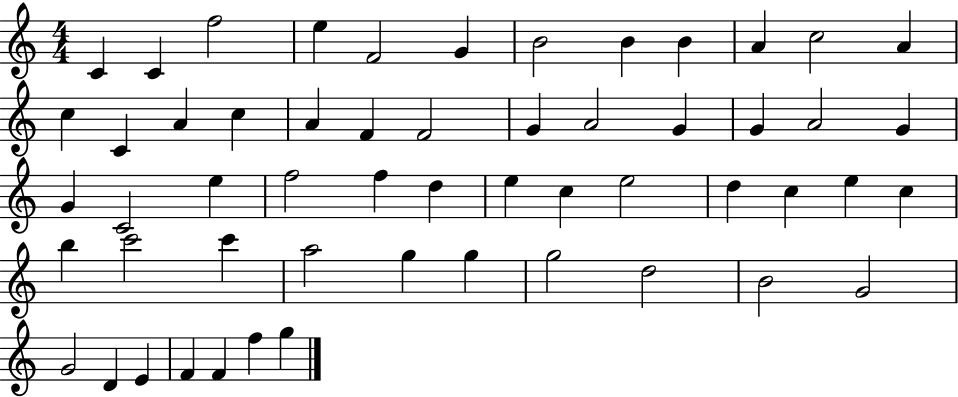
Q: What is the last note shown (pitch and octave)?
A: G5